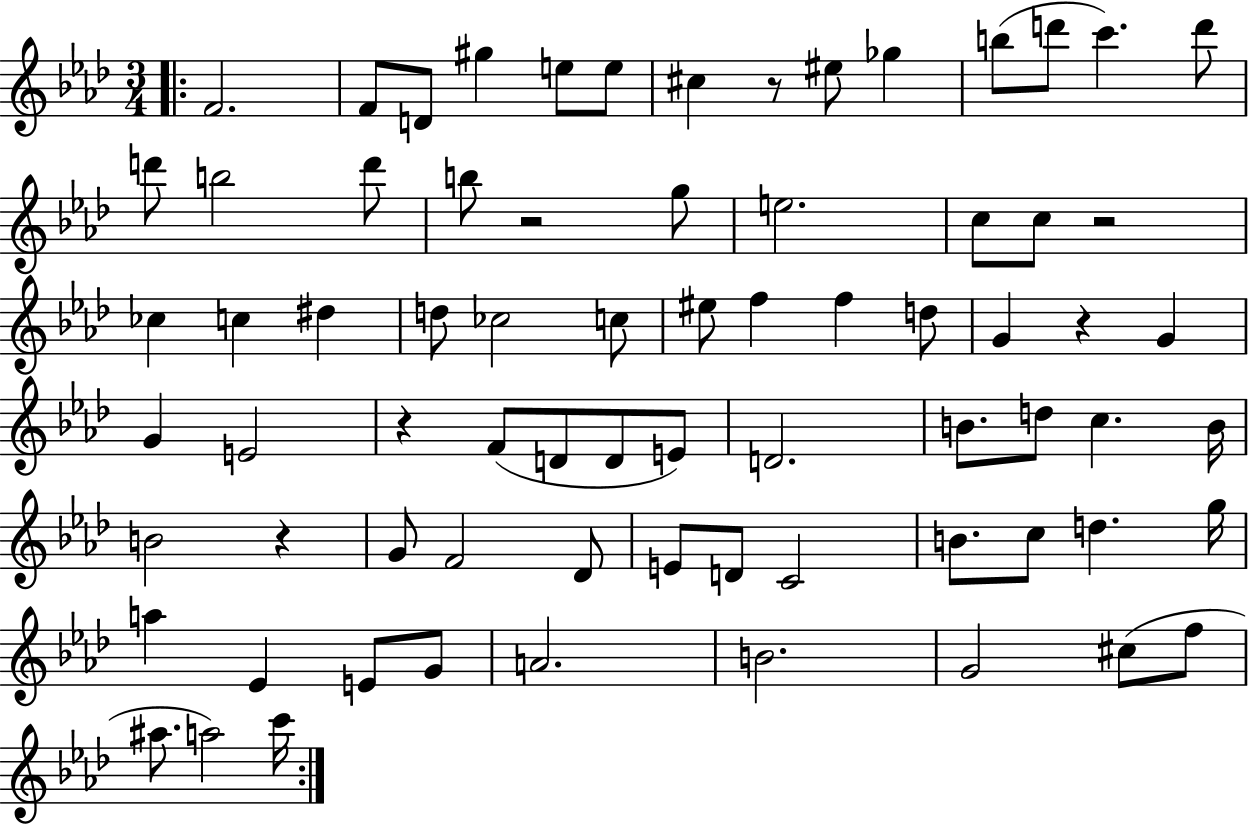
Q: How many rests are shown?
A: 6